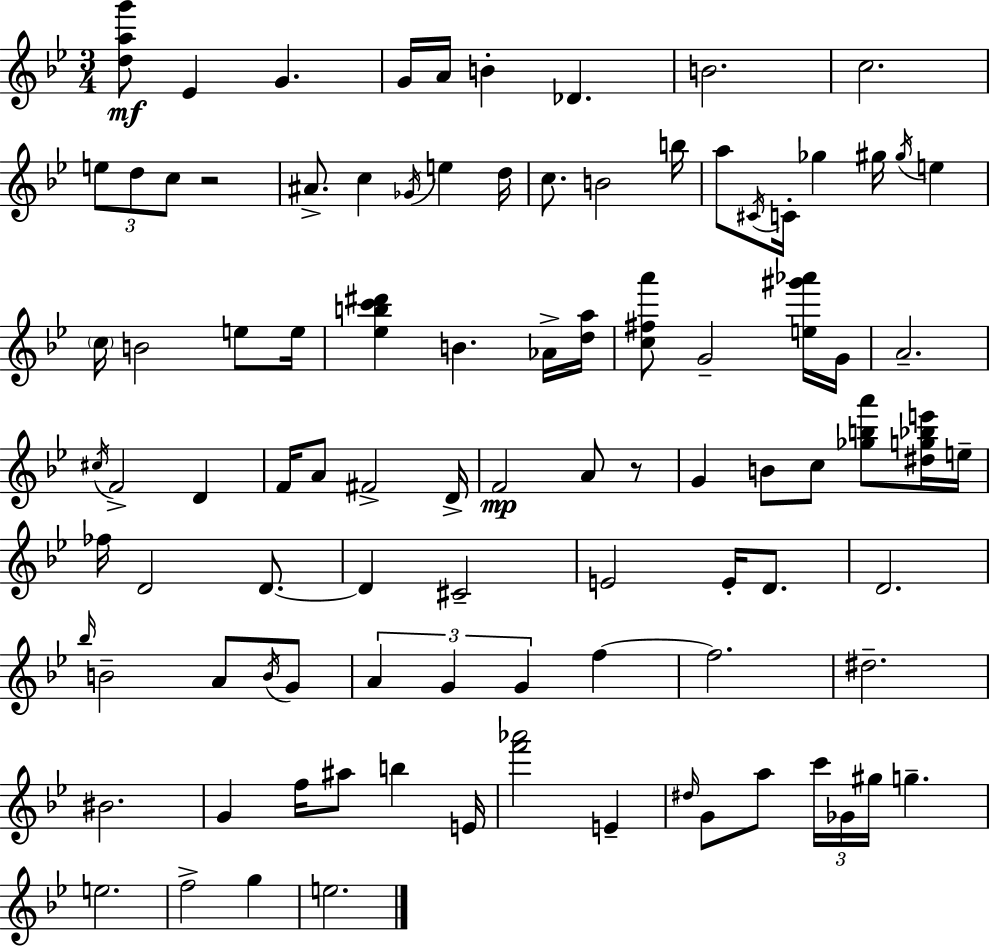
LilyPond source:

{
  \clef treble
  \numericTimeSignature
  \time 3/4
  \key g \minor
  <d'' a'' g'''>8\mf ees'4 g'4. | g'16 a'16 b'4-. des'4. | b'2. | c''2. | \break \tuplet 3/2 { e''8 d''8 c''8 } r2 | ais'8.-> c''4 \acciaccatura { ges'16 } e''4 d''16 | c''8. b'2 b''16 | a''8 \acciaccatura { cis'16 } c'16-. ges''4 gis''16 \acciaccatura { gis''16 } e''4 | \break \parenthesize c''16 b'2 e''8 e''16 | <ees'' b'' c''' dis'''>4 b'4. aes'16-> <d'' a''>16 | <c'' fis'' a'''>8 g'2-- <e'' gis''' aes'''>16 g'16 | a'2.-- | \break \acciaccatura { cis''16 } f'2-> d'4 | f'16 a'8 fis'2-> d'16-> | f'2\mp a'8 r8 | g'4 b'8 c''8 <ges'' b'' a'''>8 <dis'' g'' bes'' e'''>16 e''16-- | \break fes''16 d'2 d'8.~ | d'4 cis'2-- | e'2 e'16-. d'8. | d'2. | \break \grace { bes''16 } b'2-- a'8 \acciaccatura { b'16 } g'8 | \tuplet 3/2 { a'4 g'4 g'4 } f''4~ | f''2. | dis''2.-- | \break bis'2. | g'4 f''16 ais''8 b''4 e'16 | <f''' aes'''>2 e'4-- | \grace { dis''16 } g'8 a''8 \tuplet 3/2 { c'''16 ges'16 gis''16 } g''4.-- | \break e''2. | f''2-> g''4 | e''2. | \bar "|."
}